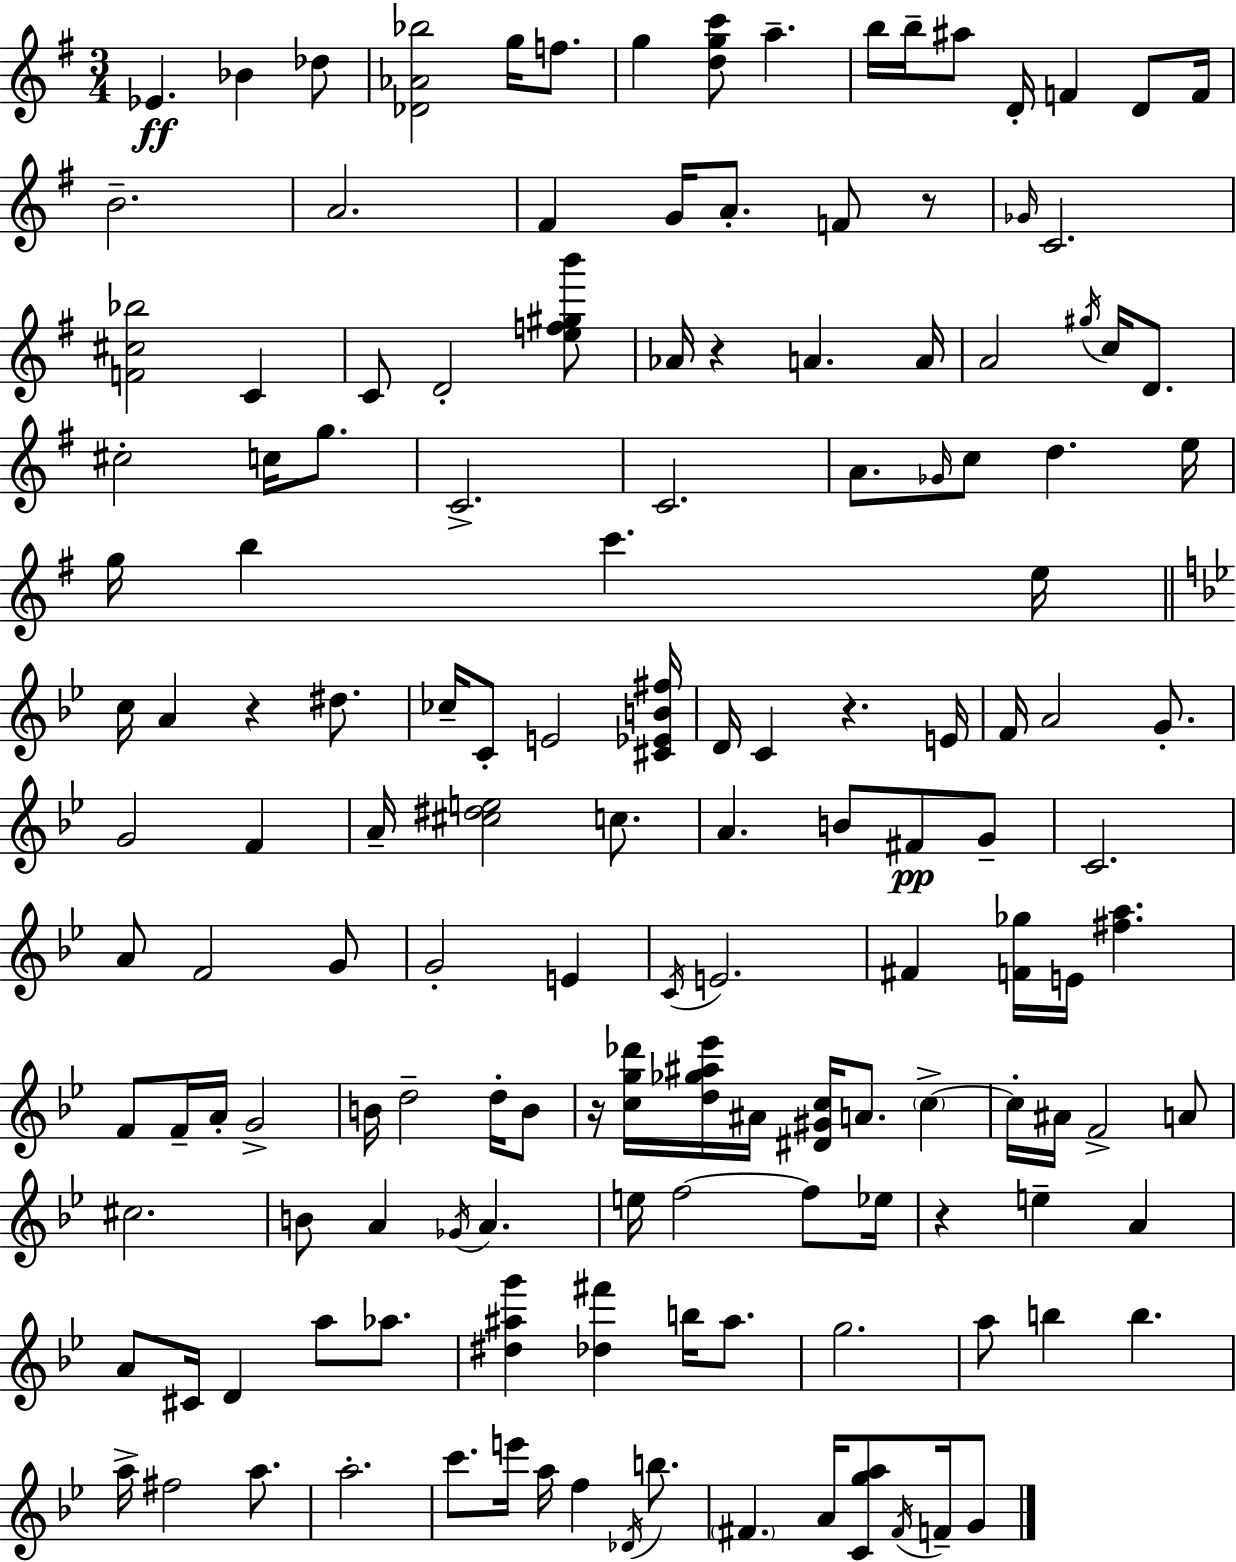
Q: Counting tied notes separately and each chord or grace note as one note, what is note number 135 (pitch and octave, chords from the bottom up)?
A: Db4